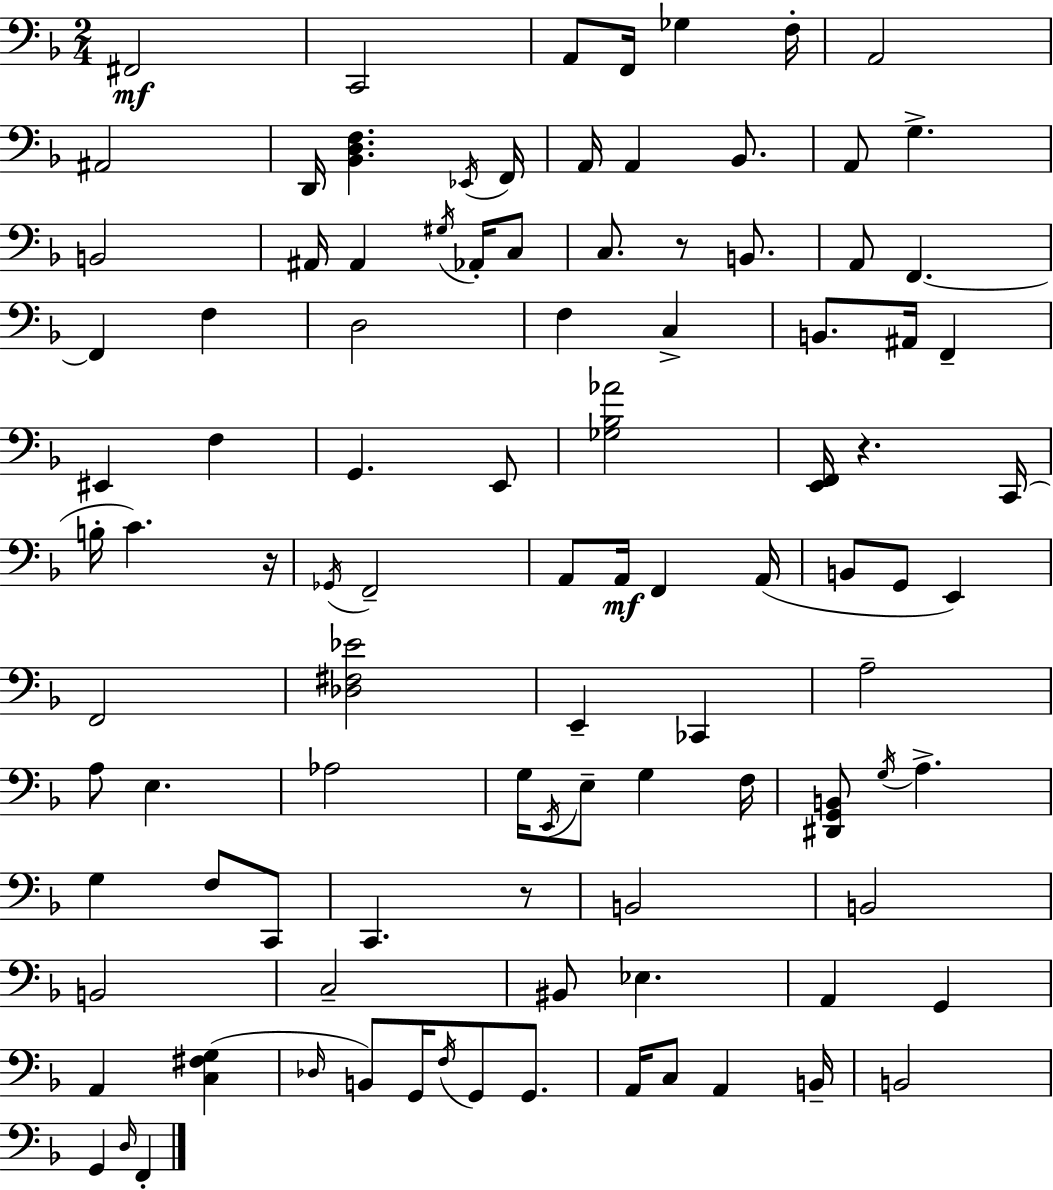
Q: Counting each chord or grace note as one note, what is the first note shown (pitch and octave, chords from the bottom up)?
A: F#2